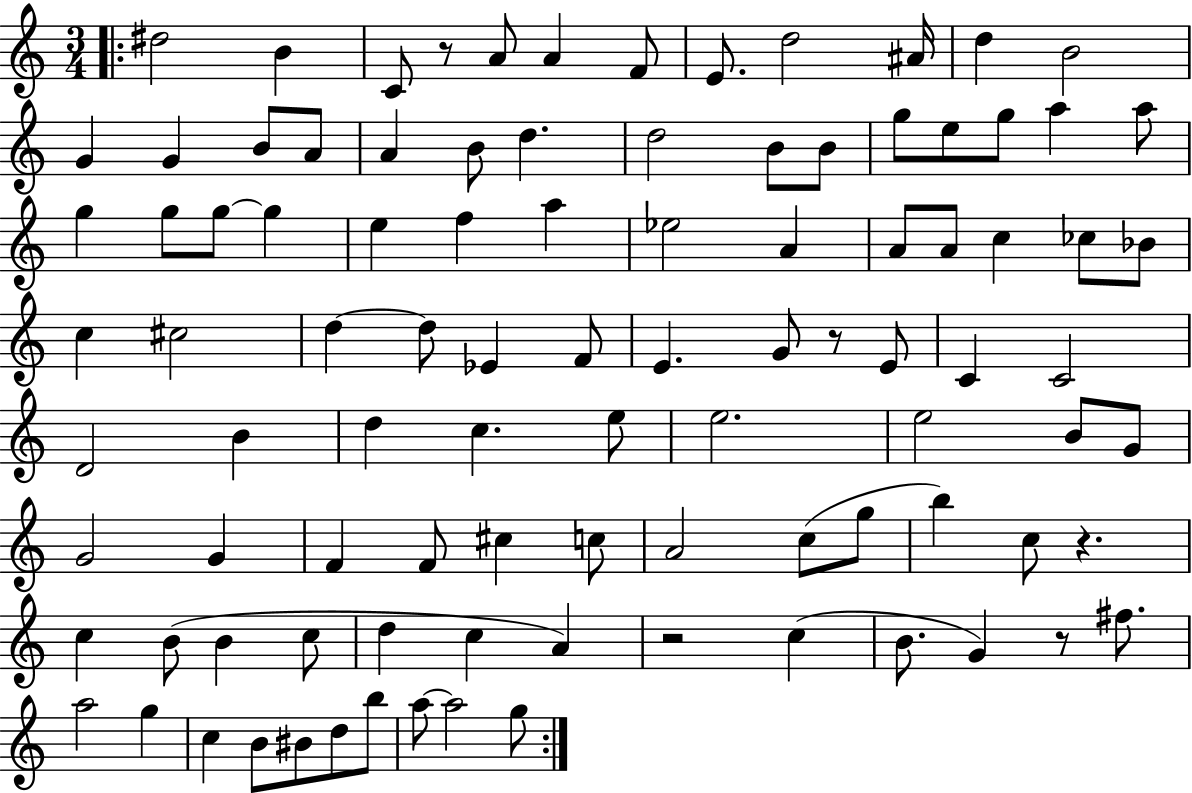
X:1
T:
M:3/4
L:1/8
K:C
|: ^d4 B2 | C z A A2 F | E3/2 d4 ^A/2 | d2 B4 |
G2 G2 B A | A2 B d3 | d4 B B | g e g a2 a |
g2 g g- g2 | e2 f2 a2 | _e4 A2 | A A c2 _c _B |
c2 ^c4 | d2- d _E2 F | E3 G z E | C2 C4 |
D4 B2 | d2 c3 e | e6 | e4 B G |
G4 G2 | F2 F ^c2 =c | A4 (c g | b2) c z3 |
c2 (B B2 c | d2 c2 A2) | z4 (c2 | B3/2 G2) z ^f3/2 |
a4 g2 | c2 B ^B d =b | a- a4 g :|